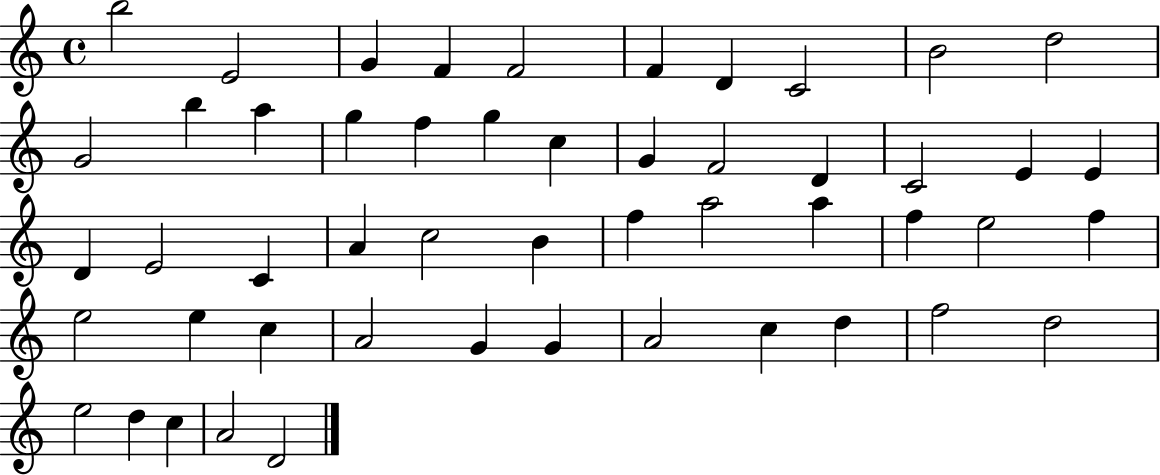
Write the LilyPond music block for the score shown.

{
  \clef treble
  \time 4/4
  \defaultTimeSignature
  \key c \major
  b''2 e'2 | g'4 f'4 f'2 | f'4 d'4 c'2 | b'2 d''2 | \break g'2 b''4 a''4 | g''4 f''4 g''4 c''4 | g'4 f'2 d'4 | c'2 e'4 e'4 | \break d'4 e'2 c'4 | a'4 c''2 b'4 | f''4 a''2 a''4 | f''4 e''2 f''4 | \break e''2 e''4 c''4 | a'2 g'4 g'4 | a'2 c''4 d''4 | f''2 d''2 | \break e''2 d''4 c''4 | a'2 d'2 | \bar "|."
}